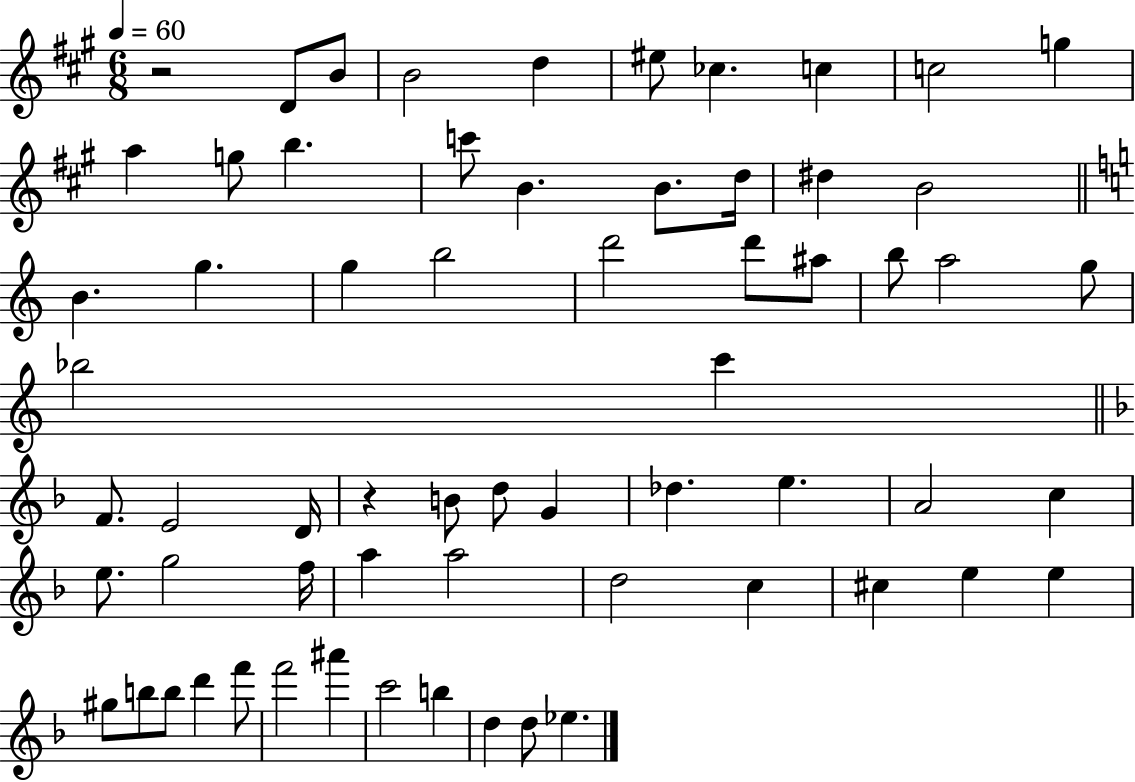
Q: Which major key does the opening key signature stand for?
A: A major